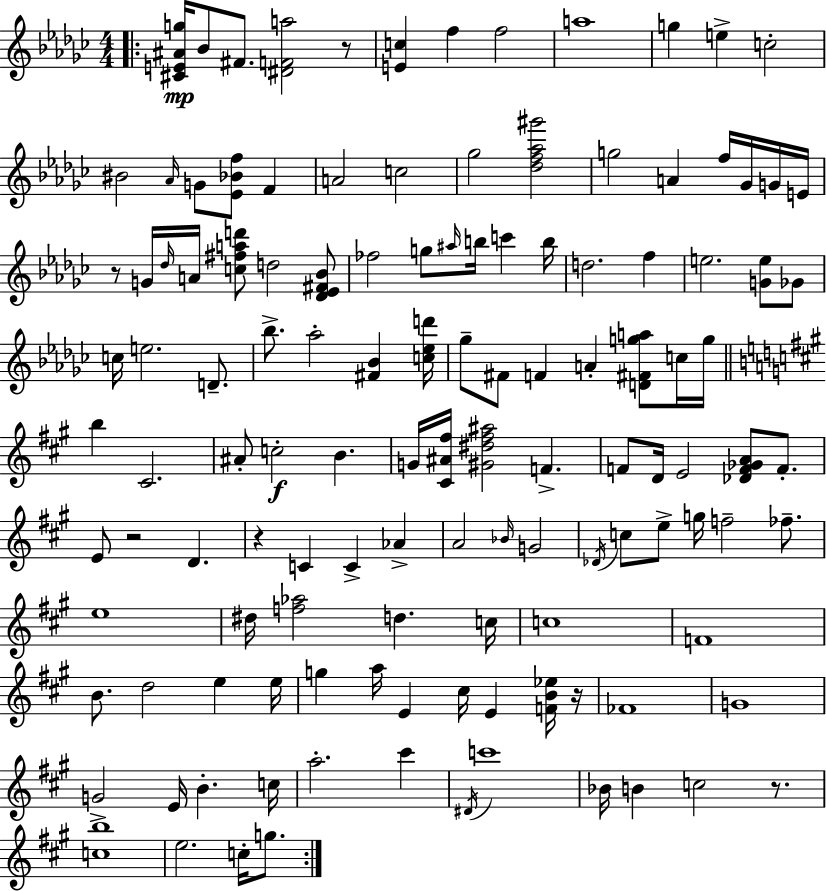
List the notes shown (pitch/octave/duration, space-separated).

[C#4,E4,A#4,G5]/s Bb4/e F#4/e. [D#4,F4,A5]/h R/e [E4,C5]/q F5/q F5/h A5/w G5/q E5/q C5/h B#4/h {Ab4/s} G4/e [Eb4,Bb4,F5]/e F4/q A4/h C5/h Gb5/h [Db5,F5,Ab5,G#6]/h G5/h A4/q F5/s Gb4/s G4/s E4/s R/e G4/s {Db5/s} A4/s [C5,F#5,A5,D6]/e D5/h [Db4,Eb4,F#4,Bb4]/e Fb5/h G5/e {A#5/s} B5/s C6/q B5/s D5/h. F5/q E5/h. [G4,E5]/e Gb4/e C5/s E5/h. D4/e. Bb5/e. Ab5/h [F#4,Bb4]/q [C5,Eb5,D6]/s Gb5/e F#4/e F4/q A4/q [D4,F#4,G5,A5]/e C5/s G5/s B5/q C#4/h. A#4/e C5/h B4/q. G4/s [C#4,A#4,F#5]/s [G#4,D#5,F#5,A#5]/h F4/q. F4/e D4/s E4/h [Db4,F4,Gb4,A4]/e F4/e. E4/e R/h D4/q. R/q C4/q C4/q Ab4/q A4/h {Bb4/s} G4/h {Db4/s} C5/e E5/e G5/s F5/h Fb5/e. E5/w D#5/s [F5,Ab5]/h D5/q. C5/s C5/w F4/w B4/e. D5/h E5/q E5/s G5/q A5/s E4/q C#5/s E4/q [F4,B4,Eb5]/s R/s Fb4/w G4/w G4/h E4/s B4/q. C5/s A5/h. C#6/q {D#4/s} C6/w Bb4/s B4/q C5/h R/e. [C5,B5]/w E5/h. C5/s G5/e.